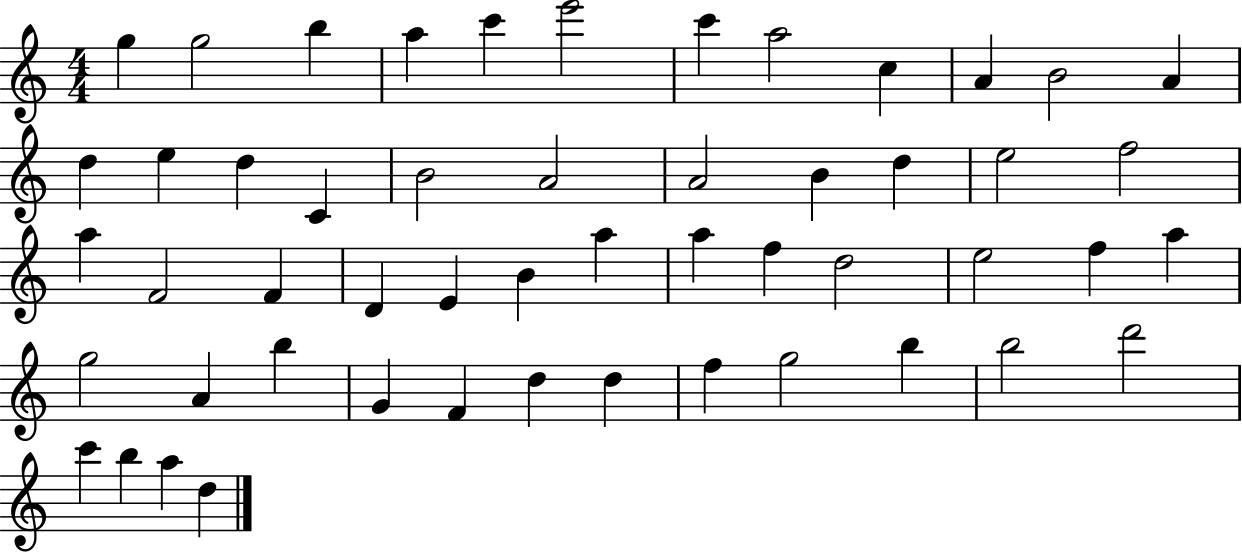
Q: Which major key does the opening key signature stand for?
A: C major